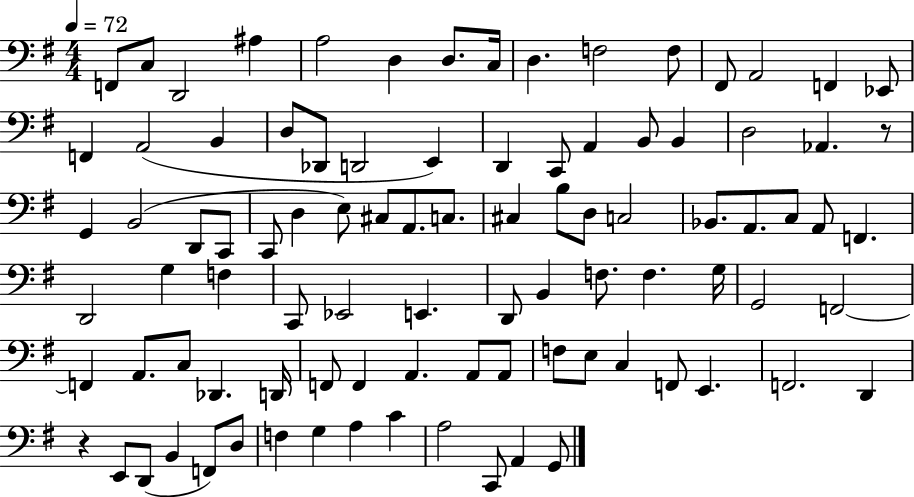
X:1
T:
M:4/4
L:1/8
Q:1/4=72
K:G clef=bass
=F,, C, D,,4 ^A,2 | A,4 D,2 D,3/2 C,/2 | D,3 =F,4 =F, | F,, A,,4 =F,,2 _E,, |
=F,,2 (A,,4 B,,2 | D, _D,, =D,,4 E,,2) | D,,2 C,, A,,2 B,, B,,2 | D,4 _A,,3 z |
G,,2 (B,,4 D,, C,, | C,, D,2 E,) ^C, A,,3/2 =C,3/2 | ^C,2 B, D, =C,4 | _B,,3/2 A,,3/2 C, A,, =F,,3 |
D,,4 G,2 =F,2 | C,, _E,,4 =E,,3 | D,, B,,2 =F,3/2 =F,3 G,/2 | G,,4 =F,,4- |
=F,,2 A,,3/2 C, _D,,3 =D,,/2 | =F,, =F,,2 A,,3 A,, A,, | =F, E, C,2 =F,, E,,3 | =F,,6 D,,2 |
z2 E,, (D,, B,,2 =F,,) D, | =F,2 G,2 A,2 C2 | A,4 C,, A,,2 G,, |]